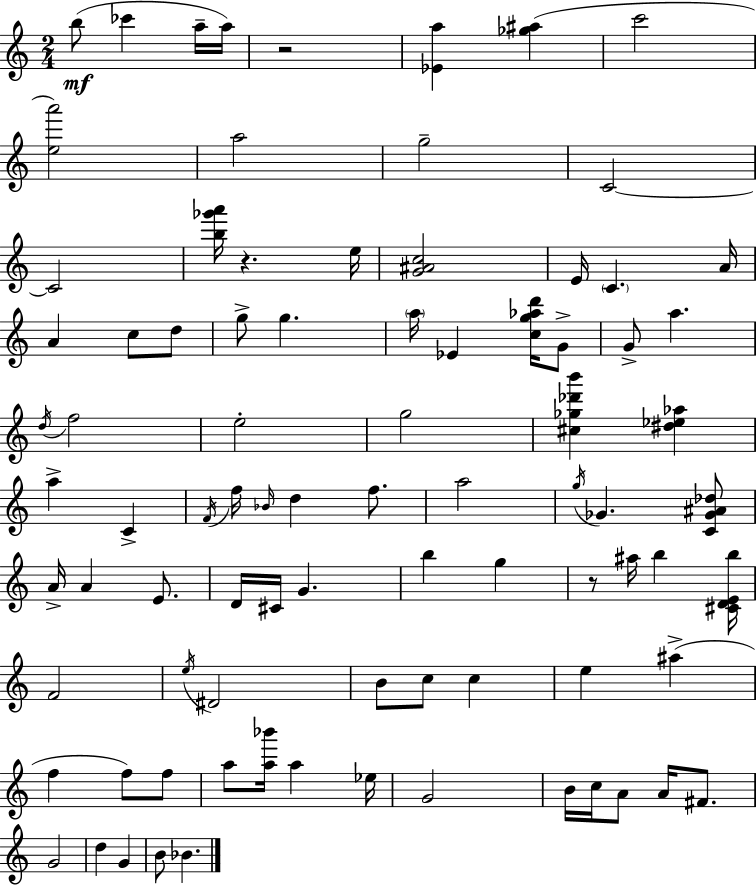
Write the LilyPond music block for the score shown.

{
  \clef treble
  \numericTimeSignature
  \time 2/4
  \key a \minor
  b''8(\mf ces'''4 a''16-- a''16) | r2 | <ees' a''>4 <ges'' ais''>4( | c'''2 | \break <e'' a'''>2) | a''2 | g''2-- | c'2~ | \break c'2 | <b'' ges''' a'''>16 r4. e''16 | <g' ais' c''>2 | e'16 \parenthesize c'4. a'16 | \break a'4 c''8 d''8 | g''8-> g''4. | \parenthesize a''16 ees'4 <c'' g'' aes'' d'''>16 g'8-> | g'8-> a''4. | \break \acciaccatura { d''16 } f''2 | e''2-. | g''2 | <cis'' ges'' des''' b'''>4 <dis'' ees'' aes''>4 | \break a''4-> c'4-> | \acciaccatura { f'16 } f''16 \grace { bes'16 } d''4 f''8. | a''2 | \acciaccatura { g''16 } ges'4. <c' ges' ais' des''>8 | \break a'16-> a'4 e'8. | d'16 cis'16 g'4. | b''4 g''4 | r8 ais''16 b''4 <cis' d' e' b''>16 | \break f'2 | \acciaccatura { e''16 } dis'2 | b'8 c''8 c''4 | e''4 ais''4->( | \break f''4 f''8) f''8 | a''8 <a'' bes'''>16 a''4 ees''16 | g'2 | b'16 c''16 a'8 a'16 fis'8. | \break g'2 | d''4 g'4 | b'8 bes'4. | \bar "|."
}